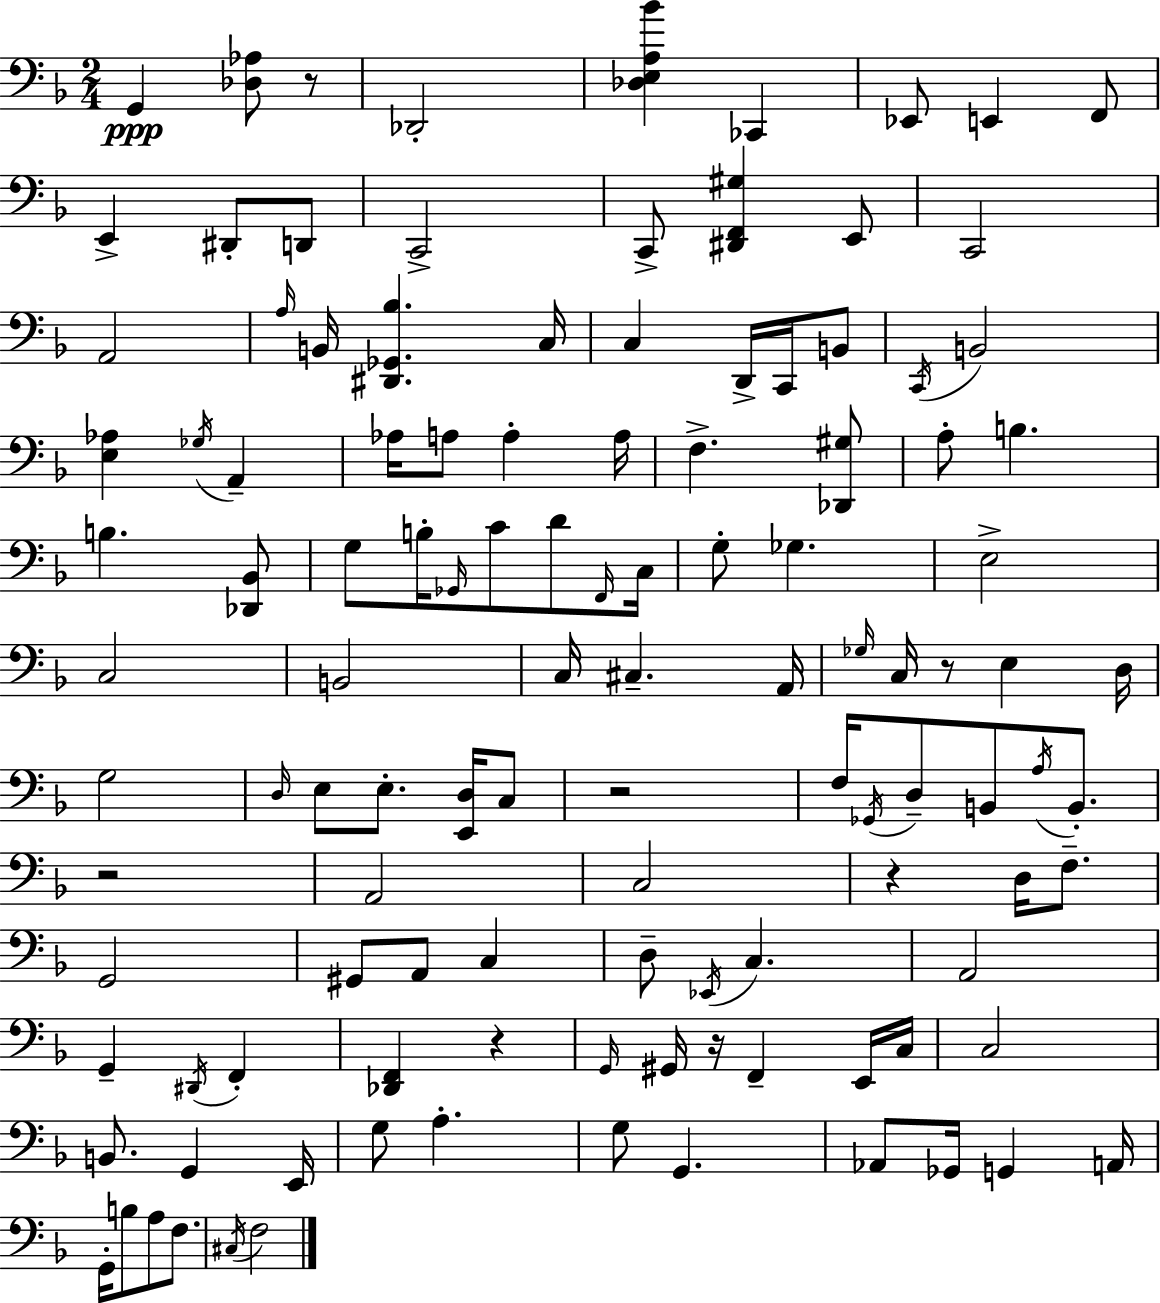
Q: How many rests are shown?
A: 7